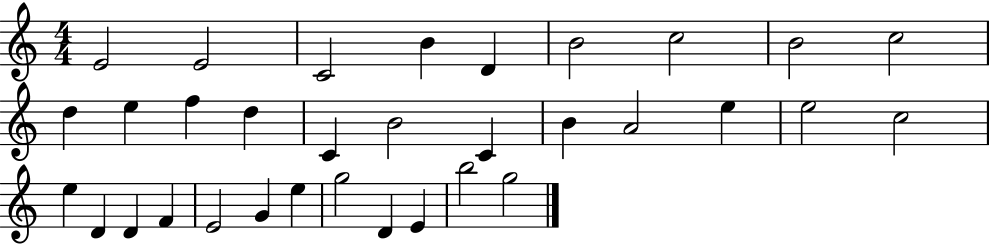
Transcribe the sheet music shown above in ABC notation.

X:1
T:
M:4/4
L:1/8
K:C
E4 E4 | C4 B2 D2 | B4 c4 | B4 c4 |
d2 e2 f2 d2 | C2 B4 C2 | B2 A4 e2 | e4 c4 |
e2 D2 D2 F2 | E4 G2 e2 | g4 D2 E2 | b4 g4 |]